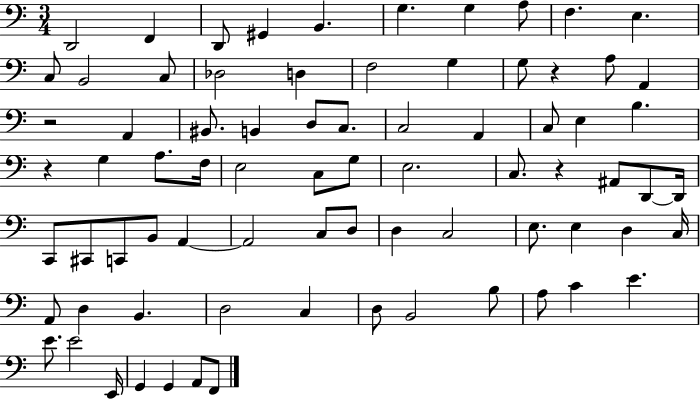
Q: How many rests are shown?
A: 4